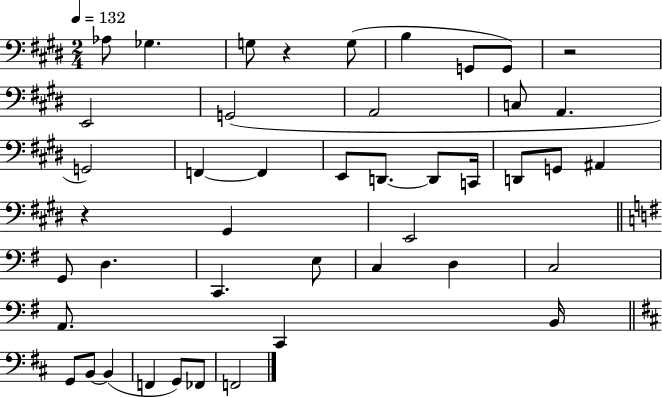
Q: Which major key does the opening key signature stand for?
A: E major